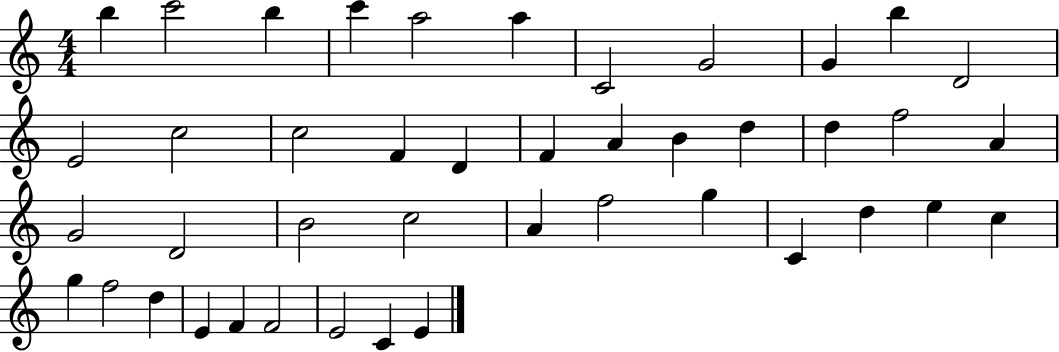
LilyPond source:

{
  \clef treble
  \numericTimeSignature
  \time 4/4
  \key c \major
  b''4 c'''2 b''4 | c'''4 a''2 a''4 | c'2 g'2 | g'4 b''4 d'2 | \break e'2 c''2 | c''2 f'4 d'4 | f'4 a'4 b'4 d''4 | d''4 f''2 a'4 | \break g'2 d'2 | b'2 c''2 | a'4 f''2 g''4 | c'4 d''4 e''4 c''4 | \break g''4 f''2 d''4 | e'4 f'4 f'2 | e'2 c'4 e'4 | \bar "|."
}